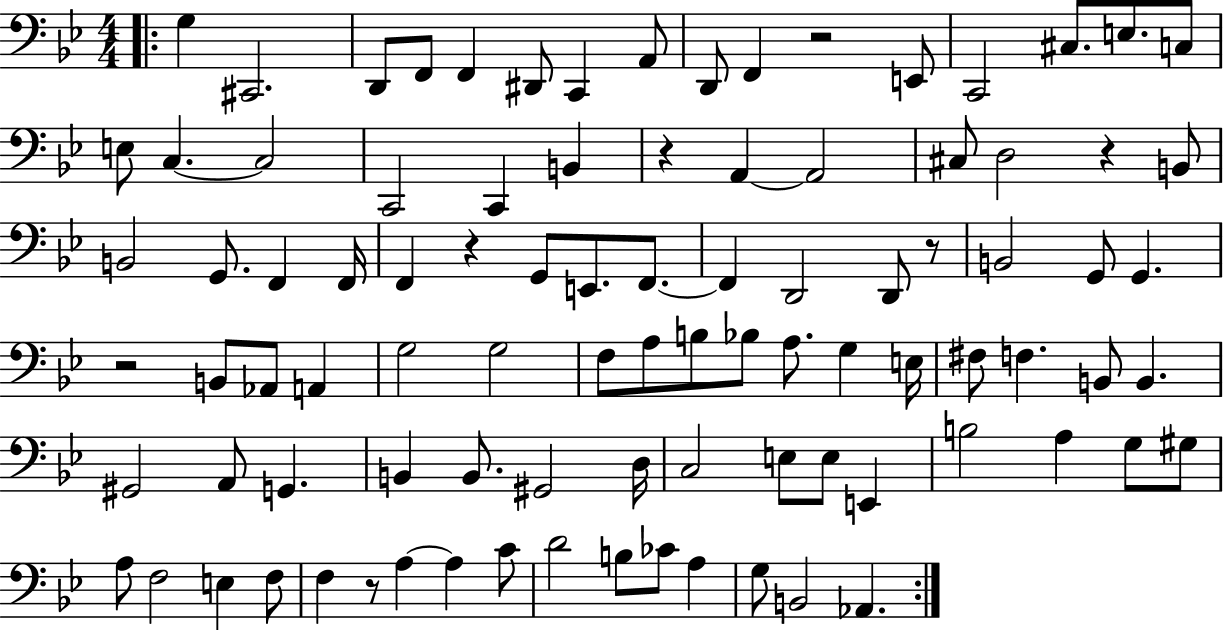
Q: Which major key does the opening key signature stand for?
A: Bb major